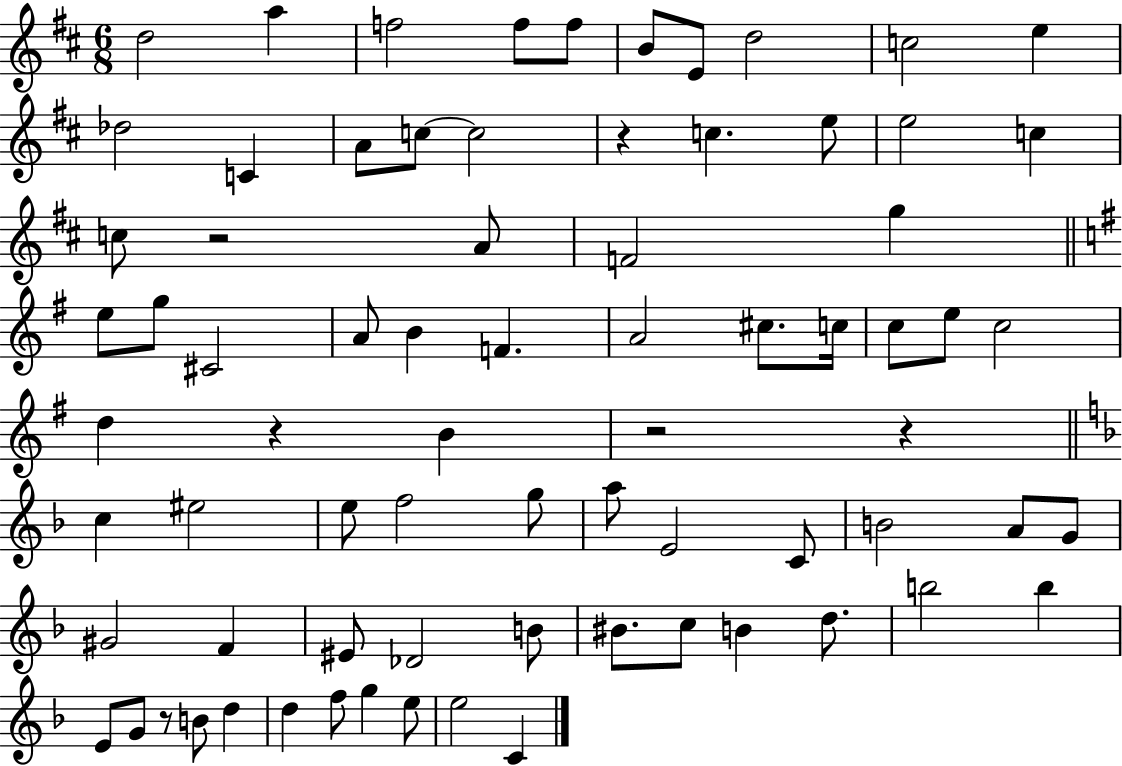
X:1
T:
M:6/8
L:1/8
K:D
d4 a2 | =f4 =f =f | B E d4 | =c4 e2 |
_d4 =C2 | A =c- =c4 | z2 =c3 e | e4 =c2 |
=c z4 A | =F4 g2 ||
K:G
e g ^C4 | A B2 =F3 | A4 ^c3/2 =c/2 | c e c4 |
d2 z2 B2 | z4 z2 ||
K:Dm
c2 ^e4 | e f4 g | a E4 C | =B4 A G |
^G4 F2 | ^E _D4 =B | ^B3/2 c =B2 d3/2 | =b4 =b2 |
E G z =B d2 | d2 f g2 e | e4 C2 |]